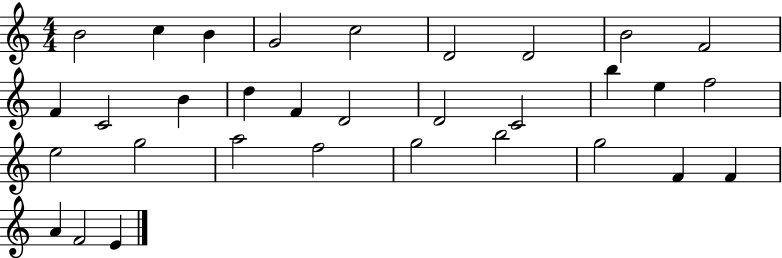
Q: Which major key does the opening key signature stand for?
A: C major